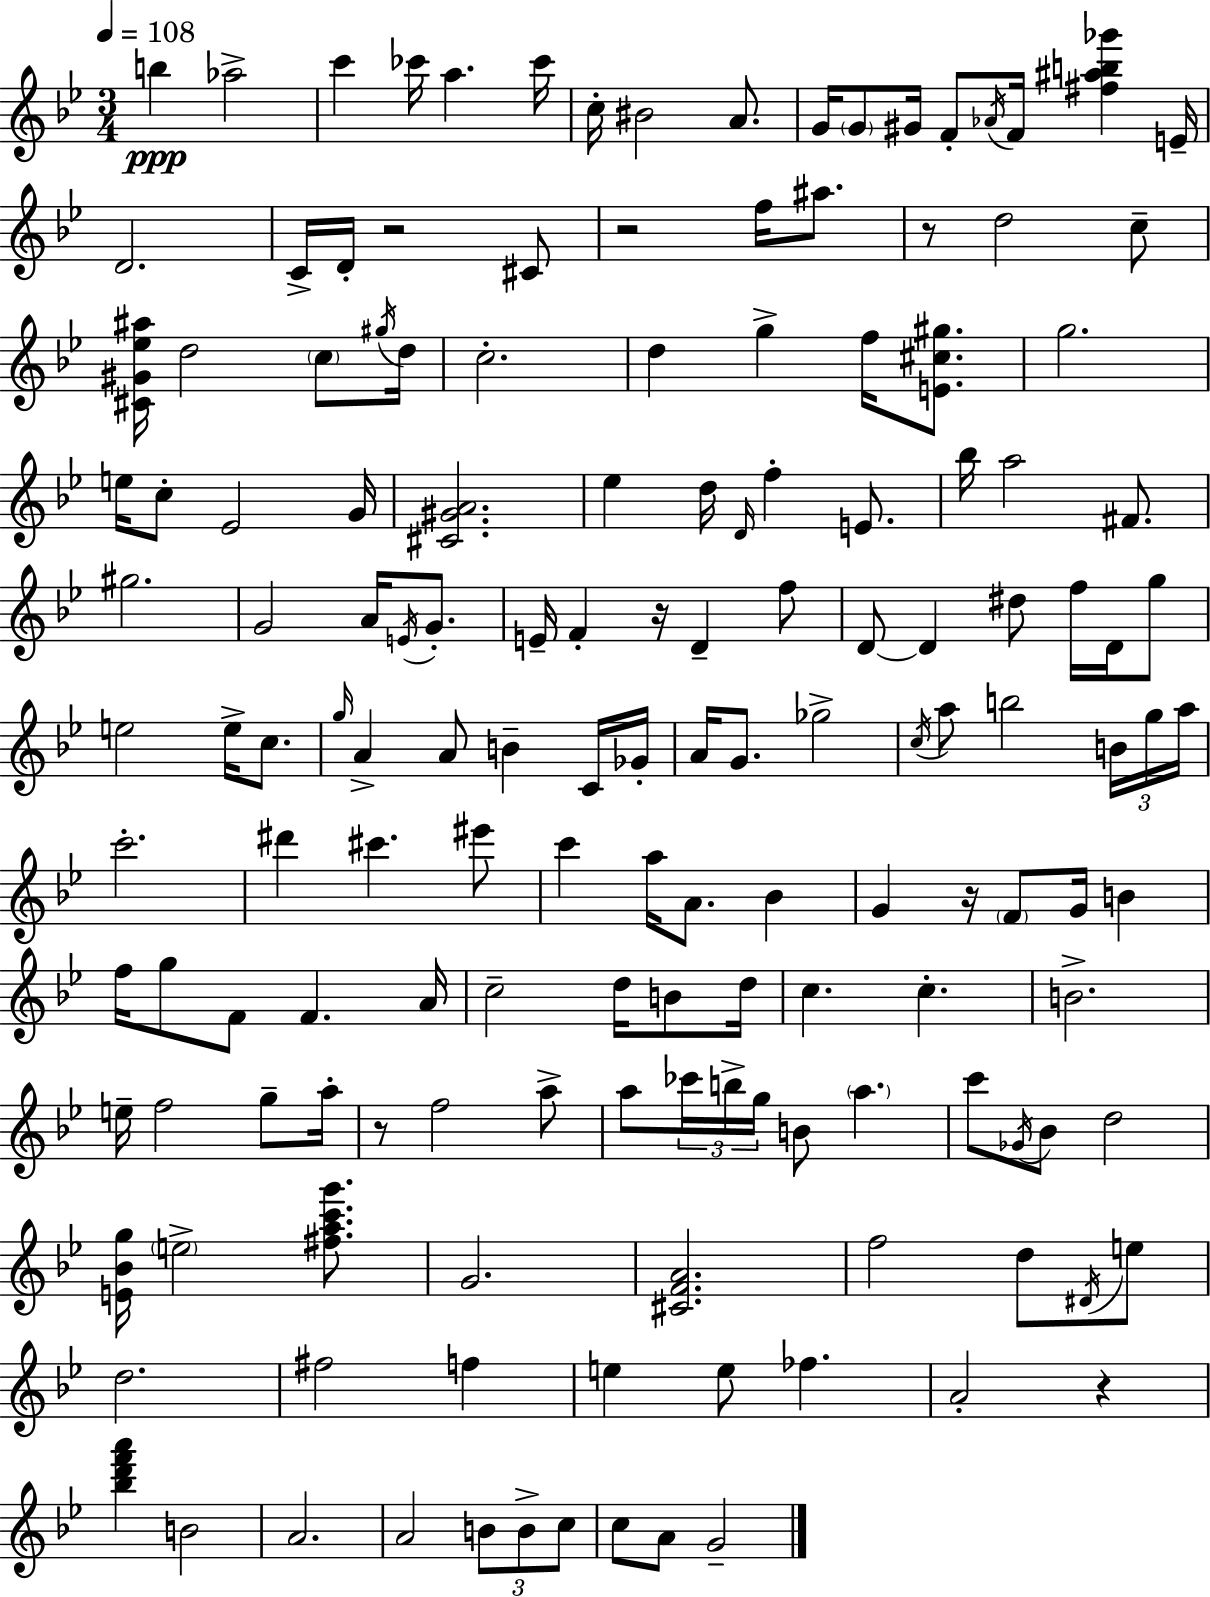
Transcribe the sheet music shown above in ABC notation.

X:1
T:
M:3/4
L:1/8
Q:1/4=108
K:Bb
!ppp!=b2 !accent!_a4 | c'2 _c'/2 a3 _c'/2 | .c/2 ^B4 A3/2 | G/2 G ^G/2 .F {/_A/2} F/2 [^f^a=b_g']2 !tenuto!=E/2 |
D6 | !accent!C/2 .D/2 z4 ^C | z4 f/2 ^a3/2 | z d4 !tenuto!c |
[^C^Ge^a]/2 d4 =c {/^g/2} d/2 | .c6 | d2 !accent!g2 f/2 [=E^c^g]3/2 | g6 |
=e/2 .c _E4 G/2 | [^C^GA]6 | e2 d/2 {D/2} .f2 =E3/2 | b/2 a4 ^F3/2 |
^g6 | G4 A/2 {/=E/2} .G3/2 | !tenuto!=E/2 .F2 z/2 !tenuto!D2 f | D- D2 ^d f/2 =D/2 g |
=e4 !accent!=e/2 c3/2 | {g/2} !accent!A2 A !tenuto!=B2 C/2 ._G/2 | A/2 G3/2 !accent!_g4 | {/c/2} a =b4 (3=B/2 g/2 a/2 |
.c'6 | ^d'2 ^c'3 ^e' | c'2 a/2 A3/2 B2 | G2 z/2 F G/2 =B2 |
f/2 g F F3 A/2 | !tenuto!c4 d/2 =B d/2 | c3 .c3 | !accent!=B6 |
!tenuto!=e/2 f4 !tenuto!g .a/2 | z f4 !accent!a | a (3_c'/2 !accent!=b/2 g/2 =B a3 | c' {/_G/2} B d4 |
[=EBg]/2 !accent!=e4 [^fac'g']3/2 | G6 | [^CFA]6 | f4 d {/^D/2} =e |
d6 | ^f4 =f2 | =e2 =e _f3 | .A4 z2 |
[bd'f'a']2 =B4 | A6 | A4 (3=B !accent!=B c | c A !tenuto!G4 |]